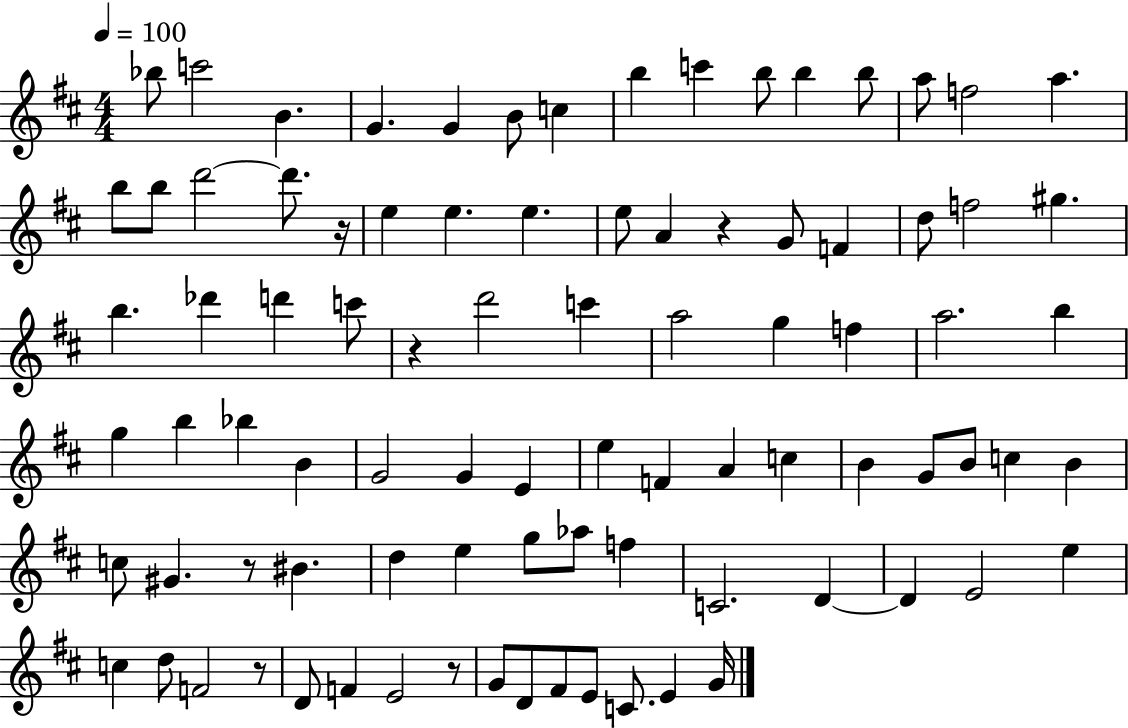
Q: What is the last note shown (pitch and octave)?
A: G4